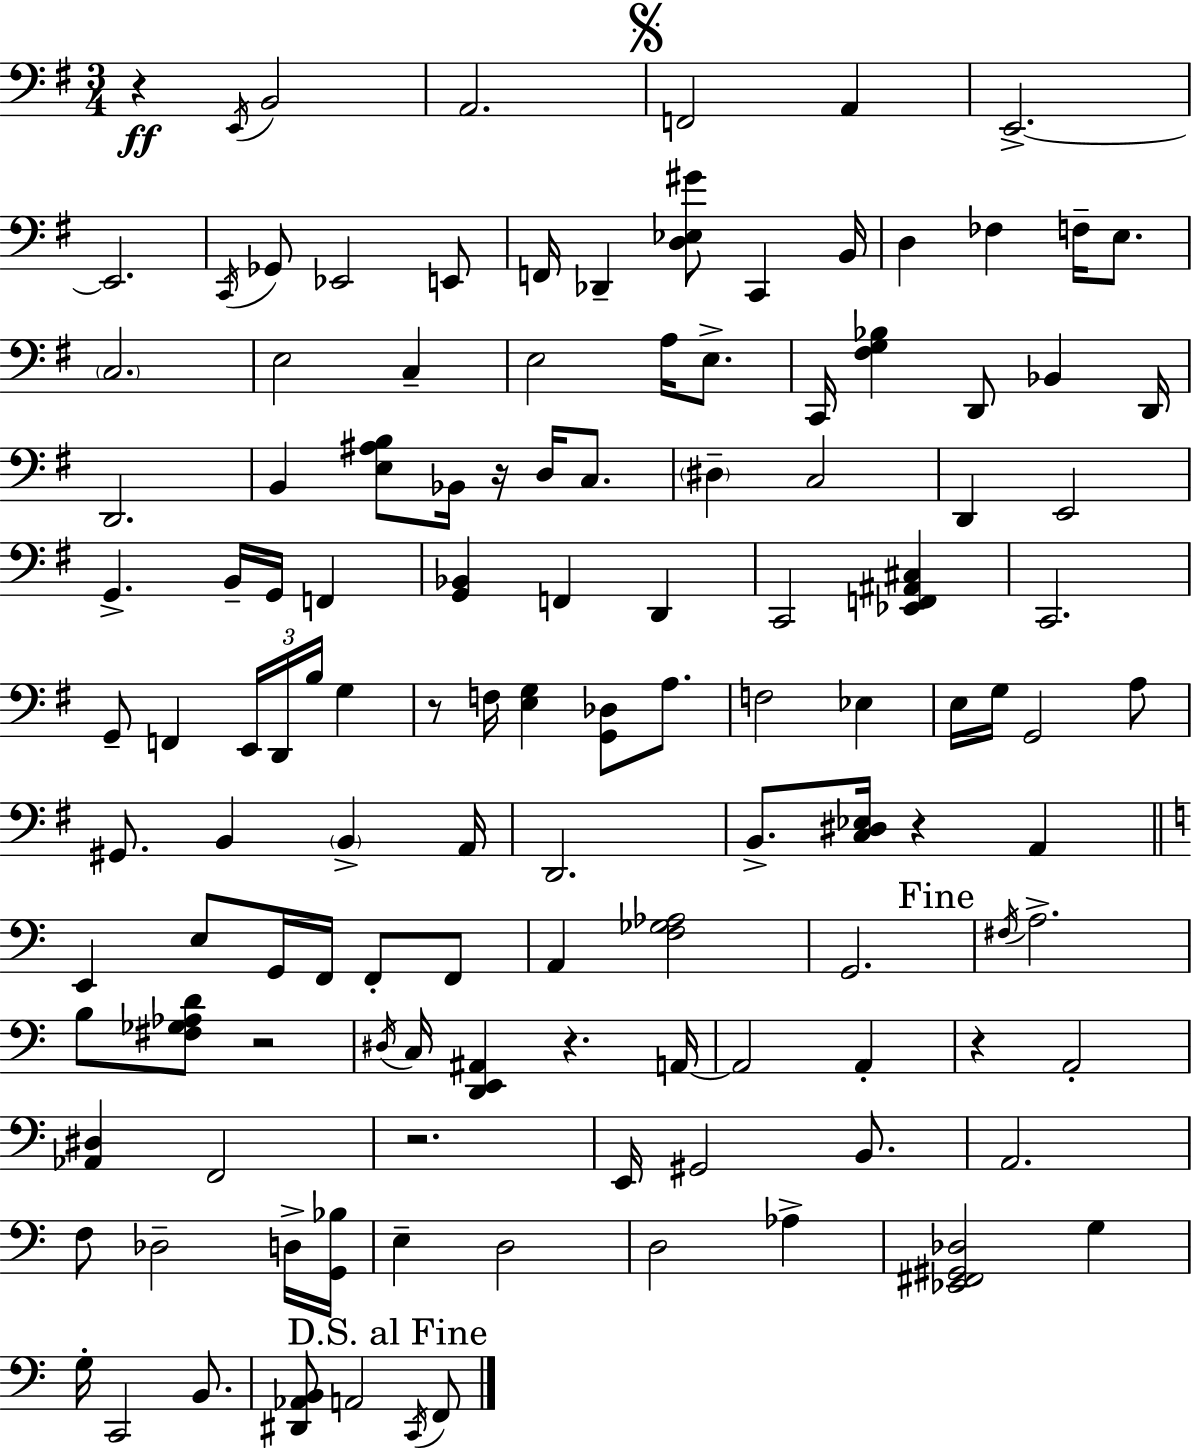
{
  \clef bass
  \numericTimeSignature
  \time 3/4
  \key g \major
  r4\ff \acciaccatura { e,16 } b,2 | a,2. | \mark \markup { \musicglyph "scripts.segno" } f,2 a,4 | e,2.->~ | \break e,2. | \acciaccatura { c,16 } ges,8 ees,2 e,8 | f,16 des,4-- <d ees gis'>8 c,4 b,16 | d4 fes4 f16-- e8. | \break \parenthesize c2. | e2 c4-- | e2 a16 e8.-> | c,16 <fis g bes>4 d,8 bes,4 d,16 | \break d,2. | b,4 <e ais b>8 bes,16 r16 d16 c8. | \parenthesize dis4-- c2 | d,4 e,2 | \break g,4.-> b,16-- g,16 f,4 | <g, bes,>4 f,4 d,4 | c,2 <ees, f, ais, cis>4 | c,2. | \break g,8-- f,4 \tuplet 3/2 { e,16 d,16 b16 } g4 | r8 f16 <e g>4 <g, des>8 a8. | f2 ees4 | e16 g16 g,2 a8 | \break gis,8. b,4 \parenthesize b,4-> a,16 | d,2. | b,8.-> <c dis ees>16 r4 a,4 | \bar "||" \break \key c \major e,4 e8 g,16 f,16 f,8-. f,8 | a,4 <f ges aes>2 | g,2. | \once \override Score.RehearsalMark.break-visibility = #begin-of-line-invisible \once \override Score.RehearsalMark.self-alignment-X = #RIGHT \mark "Fine" \acciaccatura { fis16 } a2.-> | \break b8 <fis ges aes d'>8 r2 | \acciaccatura { dis16 } c16 <d, e, ais,>4 r4. a,16~ | a,2 a,4-. | r4 a,2-. | \break <aes, dis>4 f,2 | r2. | e,16 gis,2 b,8. | a,2. | \break f8 des2-- d16-> <g, bes>16 | e4-- d2 | d2 aes4-> | <ees, fis, gis, des>2 g4 | \break g16-. c,2 b,8. | <dis, aes, b,>8 a,2 \acciaccatura { c,16 } f,8 | \once \override Score.RehearsalMark.break-visibility = #begin-of-line-invisible \once \override Score.RehearsalMark.self-alignment-X = #RIGHT \mark "D.S. al Fine" \bar "|."
}